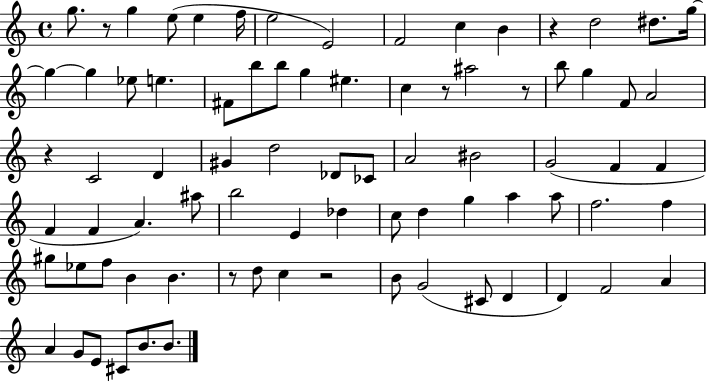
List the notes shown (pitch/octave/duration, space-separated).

G5/e. R/e G5/q E5/e E5/q F5/s E5/h E4/h F4/h C5/q B4/q R/q D5/h D#5/e. G5/s G5/q G5/q Eb5/e E5/q. F#4/e B5/e B5/e G5/q E#5/q. C5/q R/e A#5/h R/e B5/e G5/q F4/e A4/h R/q C4/h D4/q G#4/q D5/h Db4/e Cb4/e A4/h B#4/h G4/h F4/q F4/q F4/q F4/q A4/q. A#5/e B5/h E4/q Db5/q C5/e D5/q G5/q A5/q A5/e F5/h. F5/q G#5/e Eb5/e F5/e B4/q B4/q. R/e D5/e C5/q R/h B4/e G4/h C#4/e D4/q D4/q F4/h A4/q A4/q G4/e E4/e C#4/e B4/e. B4/e.